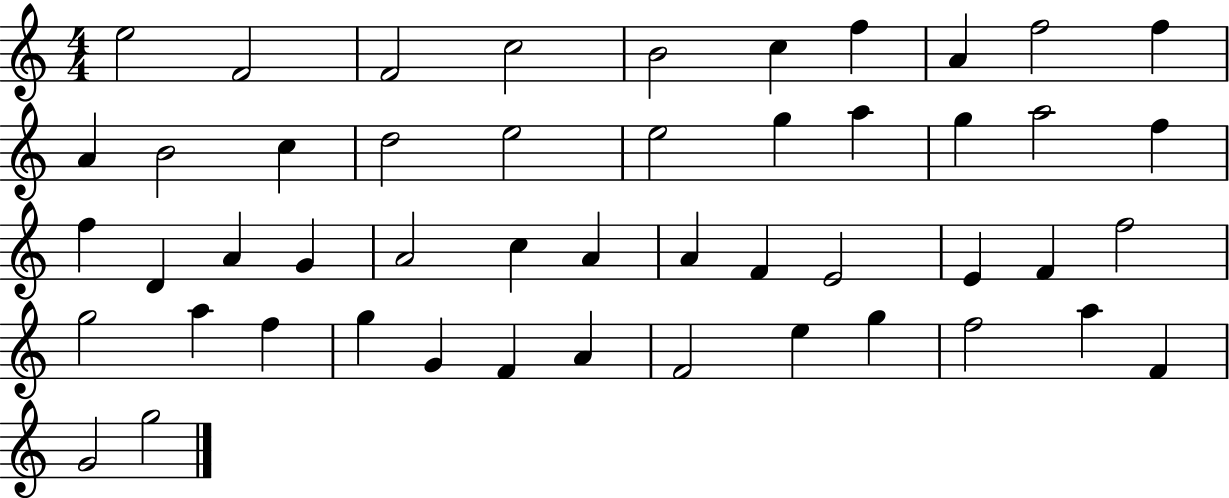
E5/h F4/h F4/h C5/h B4/h C5/q F5/q A4/q F5/h F5/q A4/q B4/h C5/q D5/h E5/h E5/h G5/q A5/q G5/q A5/h F5/q F5/q D4/q A4/q G4/q A4/h C5/q A4/q A4/q F4/q E4/h E4/q F4/q F5/h G5/h A5/q F5/q G5/q G4/q F4/q A4/q F4/h E5/q G5/q F5/h A5/q F4/q G4/h G5/h